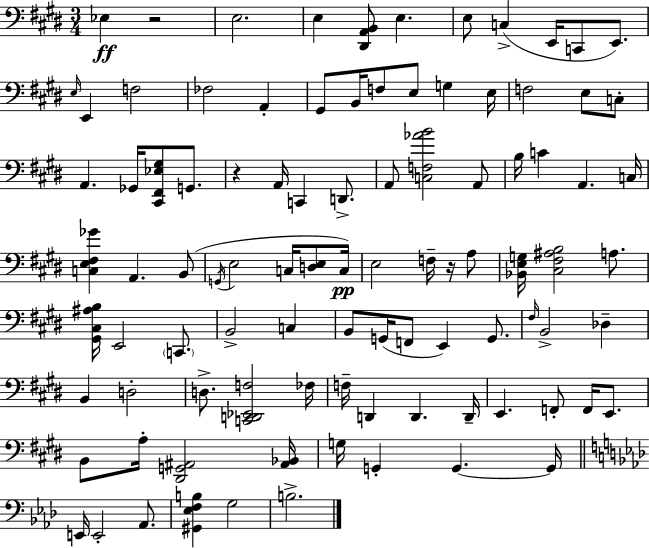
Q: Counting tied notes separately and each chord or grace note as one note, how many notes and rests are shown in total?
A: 95